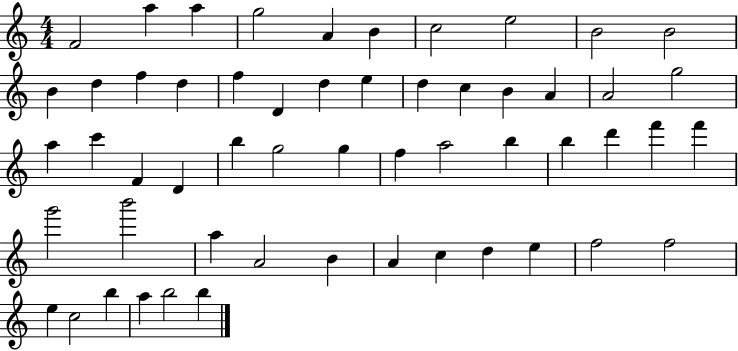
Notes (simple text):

F4/h A5/q A5/q G5/h A4/q B4/q C5/h E5/h B4/h B4/h B4/q D5/q F5/q D5/q F5/q D4/q D5/q E5/q D5/q C5/q B4/q A4/q A4/h G5/h A5/q C6/q F4/q D4/q B5/q G5/h G5/q F5/q A5/h B5/q B5/q D6/q F6/q F6/q G6/h B6/h A5/q A4/h B4/q A4/q C5/q D5/q E5/q F5/h F5/h E5/q C5/h B5/q A5/q B5/h B5/q